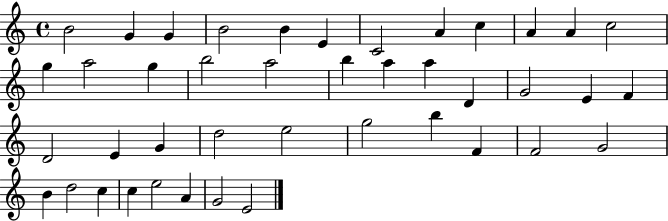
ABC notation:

X:1
T:
M:C
L:1/8
K:C
B4 G2 G2 | B4 B2 E2 | C4 A2 c2 | A2 A2 c4 |
g2 a4 g2 | b4 a4 | b2 a2 a2 D2 | G4 E2 F2 |
D4 E2 G2 | d4 e4 | g4 b2 F2 | F4 G4 |
B2 d4 c2 | c2 e4 A2 | G4 E4 |]